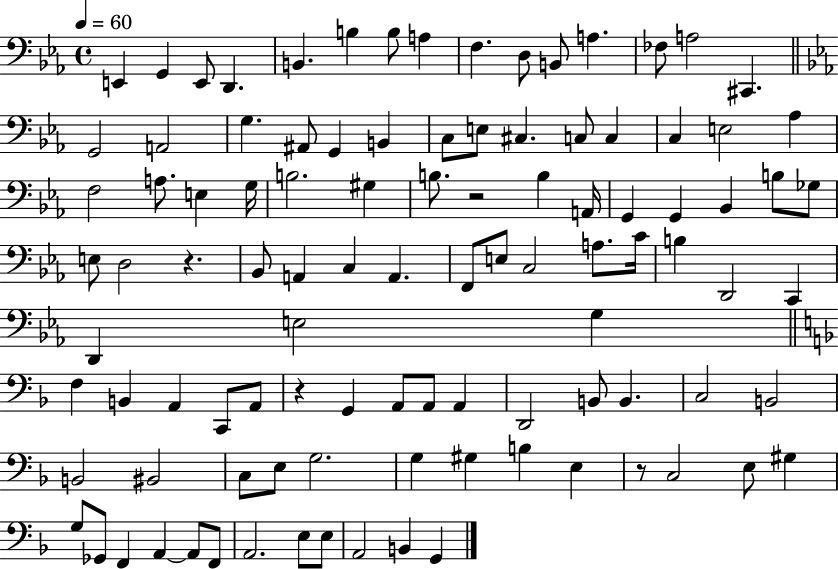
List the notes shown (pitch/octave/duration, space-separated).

E2/q G2/q E2/e D2/q. B2/q. B3/q B3/e A3/q F3/q. D3/e B2/e A3/q. Fb3/e A3/h C#2/q. G2/h A2/h G3/q. A#2/e G2/q B2/q C3/e E3/e C#3/q. C3/e C3/q C3/q E3/h Ab3/q F3/h A3/e. E3/q G3/s B3/h. G#3/q B3/e. R/h B3/q A2/s G2/q G2/q Bb2/q B3/e Gb3/e E3/e D3/h R/q. Bb2/e A2/q C3/q A2/q. F2/e E3/e C3/h A3/e. C4/s B3/q D2/h C2/q D2/q E3/h G3/q F3/q B2/q A2/q C2/e A2/e R/q G2/q A2/e A2/e A2/q D2/h B2/e B2/q. C3/h B2/h B2/h B#2/h C3/e E3/e G3/h. G3/q G#3/q B3/q E3/q R/e C3/h E3/e G#3/q G3/e Gb2/e F2/q A2/q A2/e F2/e A2/h. E3/e E3/e A2/h B2/q G2/q